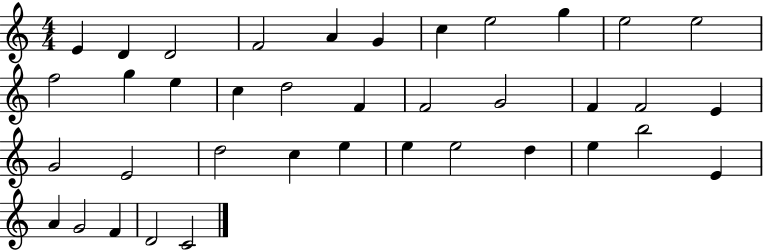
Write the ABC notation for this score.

X:1
T:
M:4/4
L:1/8
K:C
E2 D2 D4 | F4 A2 G2 | c2 e4 g2 | e4 e4 |
f4 g2 e2 | c2 d4 F2 | F4 G4 | F2 F4 E2 |
G4 E4 | d4 c2 e2 | e2 e4 d2 | e2 b4 E2 |
A2 G4 F2 | D4 C4 |]